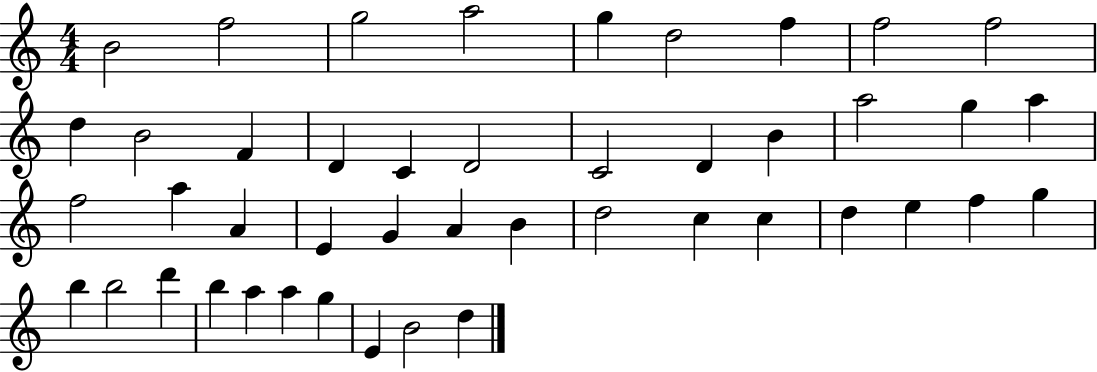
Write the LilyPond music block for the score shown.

{
  \clef treble
  \numericTimeSignature
  \time 4/4
  \key c \major
  b'2 f''2 | g''2 a''2 | g''4 d''2 f''4 | f''2 f''2 | \break d''4 b'2 f'4 | d'4 c'4 d'2 | c'2 d'4 b'4 | a''2 g''4 a''4 | \break f''2 a''4 a'4 | e'4 g'4 a'4 b'4 | d''2 c''4 c''4 | d''4 e''4 f''4 g''4 | \break b''4 b''2 d'''4 | b''4 a''4 a''4 g''4 | e'4 b'2 d''4 | \bar "|."
}